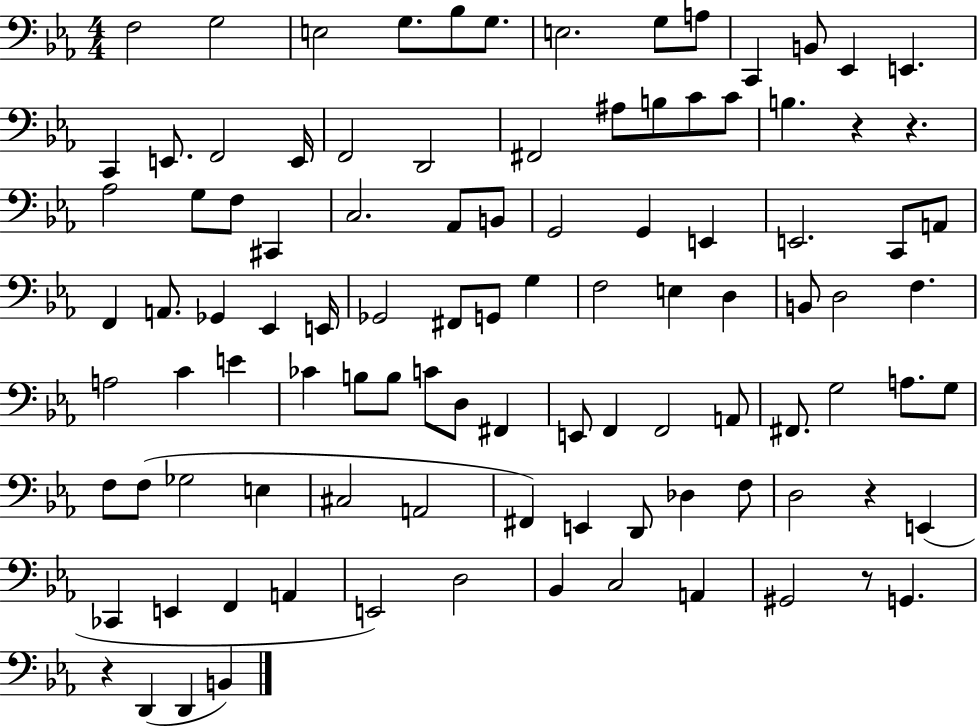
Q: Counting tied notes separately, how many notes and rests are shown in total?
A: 102